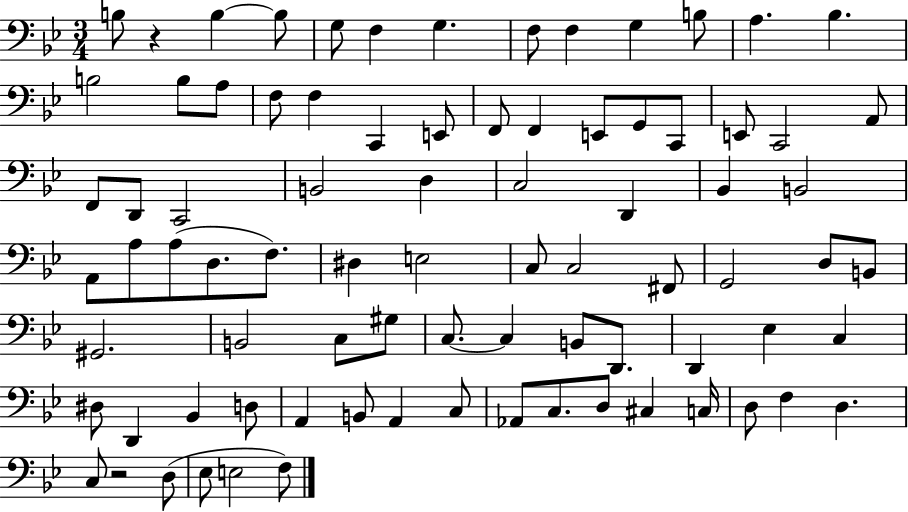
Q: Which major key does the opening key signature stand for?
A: Bb major